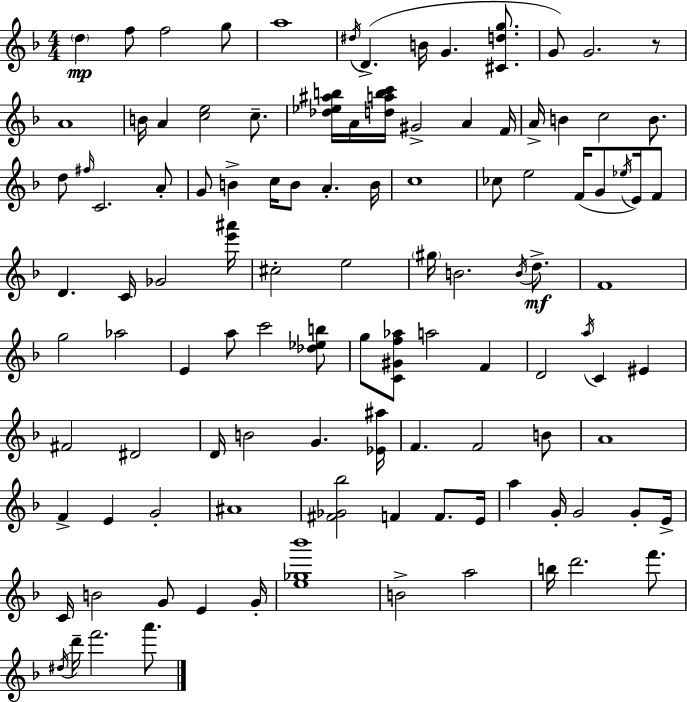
D5/q F5/e F5/h G5/e A5/w {D#5/s} D4/q. B4/s G4/q. [C#4,D5,G5]/e. G4/e G4/h. R/e A4/w B4/s A4/q [C5,E5]/h C5/e. [Db5,Eb5,A#5,B5]/s A4/s [D5,A5,B5,C6]/s G#4/h A4/q F4/s A4/s B4/q C5/h B4/e. D5/e {F#5/s} C4/h. A4/e G4/e B4/q C5/s B4/e A4/q. B4/s C5/w Cb5/e E5/h F4/s G4/e {Eb5/s} E4/s F4/e D4/q. C4/s Gb4/h [E6,A#6]/s C#5/h E5/h G#5/s B4/h. {B4/s} D5/e. F4/w G5/h Ab5/h E4/q A5/e C6/h [Db5,Eb5,B5]/e G5/e [C4,G#4,F5,Ab5]/e A5/h F4/q D4/h {A5/s} C4/q E#4/q F#4/h D#4/h D4/s B4/h G4/q. [Eb4,A#5]/s F4/q. F4/h B4/e A4/w F4/q E4/q G4/h A#4/w [F#4,Gb4,Bb5]/h F4/q F4/e. E4/s A5/q G4/s G4/h G4/e E4/s C4/s B4/h G4/e E4/q G4/s [E5,Gb5,Bb6]/w B4/h A5/h B5/s D6/h. F6/e. {D#5/s} D6/s F6/h. A6/e.